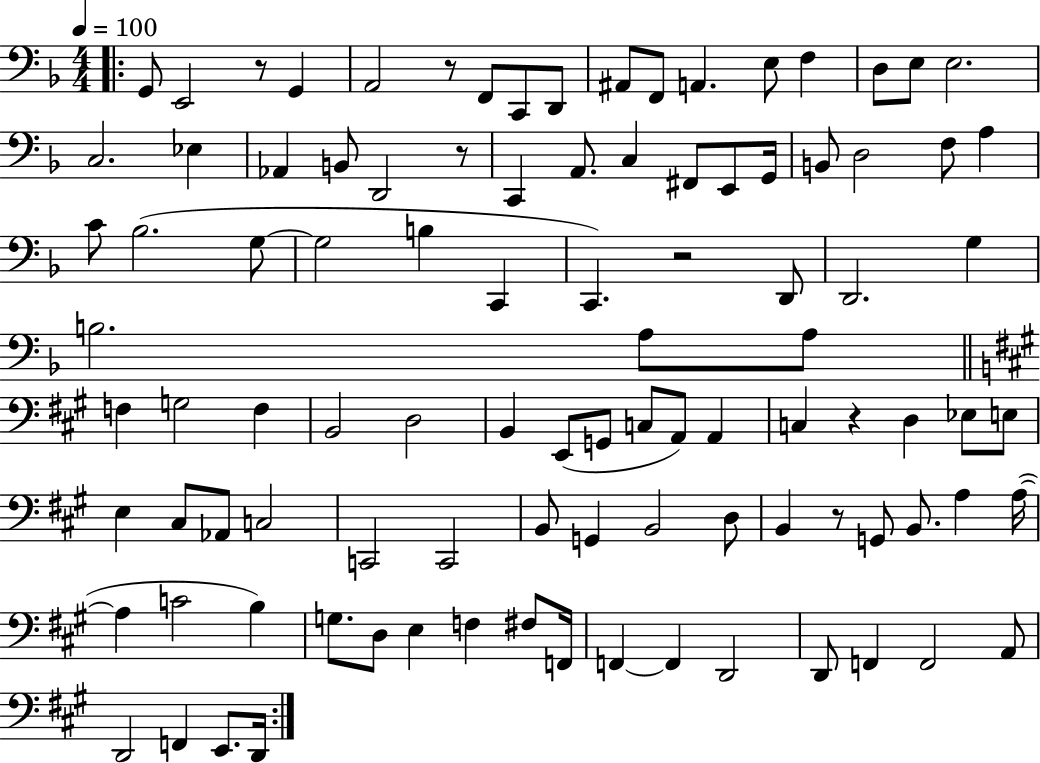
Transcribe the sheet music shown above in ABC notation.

X:1
T:
M:4/4
L:1/8
Q:1/4=100
K:F clef=bass
|: G,, E,,4 z G,,2 | A,,4 z F,, C,, D,, | ^A,, F,, =A,,3 E, F,2 | D, E, E,6 |
C,6 _E,2 | _A,,2 =B,, D,,4 z | C,,2 A,,3/2 C,2 ^F,, E,, G,,/2 | =B,, D,4 F, A,2 |
C (B,6 G,- | G,4 =B,2 C,,2 | C,,3) z4 D,, | D,,6 G,2 |
=B,6 A, A, ||
K:A clef=bass
=F,2 =G,4 =F,2 | B,,4 D,4 | B,,2 (E,, =G,, =C, A,,) A,,2 | =C,2 z2 D,2 _E, =E, |
E,2 C, _A,, =C,4 | =C,,4 =C,,4 | B,, =G,,2 B,,4 D, | B,,2 z =G,, B,,3/2 A,2 (A,/2- |
A,2 =C4 B,2) | =G,3/2 D, E,2 =F,2 ^F, =F,,/2 | =F,,2- =F,,2 D,,4 | D,, =F,,2 =F,,4 A,, |
D,,4 =F,,2 E,,3/2 D,,/2 :|